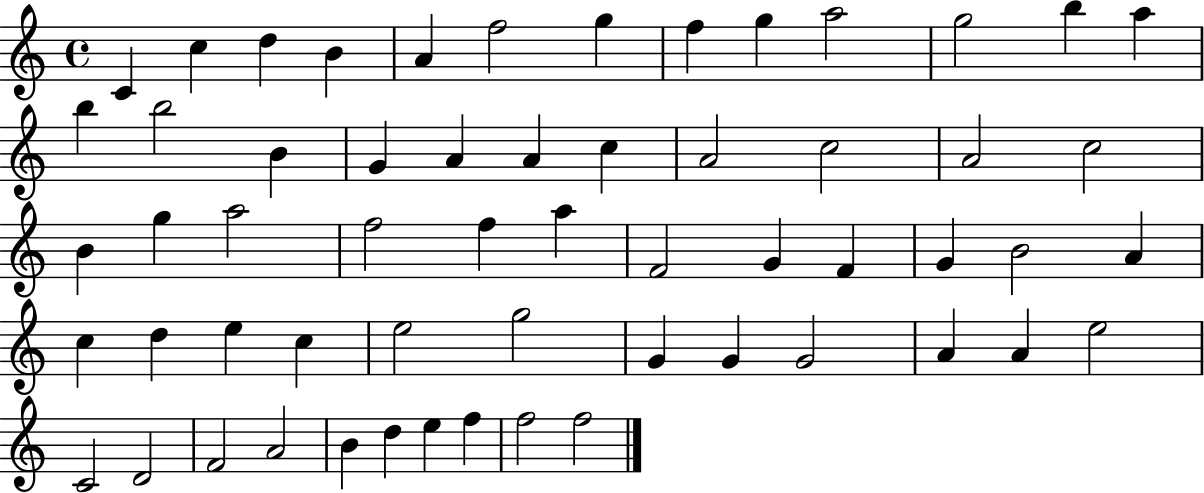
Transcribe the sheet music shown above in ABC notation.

X:1
T:
M:C
L:1/8
K:C
C2 c2 d2 B2 | A2 f4 g2 | f2 g2 a4 | g4 b2 a2 |
b2 b4 B2 | G2 A2 A2 c2 | A4 c4 | A4 c4 |
B2 g2 a4 | f4 f2 a2 | F4 G2 F2 | G2 B4 A2 |
c2 d2 e2 c2 | e4 g4 | G2 G2 G4 | A2 A2 e4 |
C4 D4 | F4 A4 | B2 d2 e2 f2 | f4 f4 |]